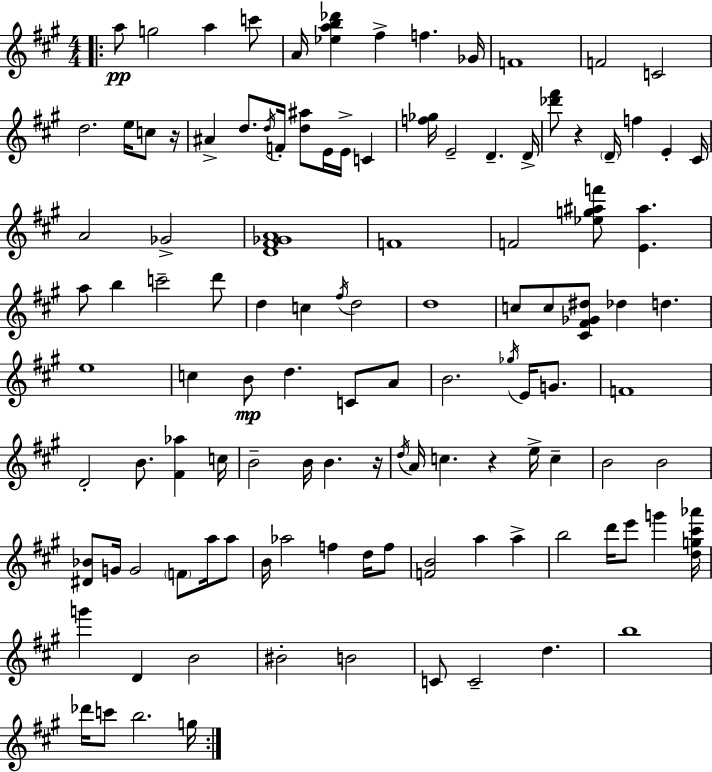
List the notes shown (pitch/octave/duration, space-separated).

A5/e G5/h A5/q C6/e A4/s [Eb5,A5,B5,Db6]/q F#5/q F5/q. Gb4/s F4/w F4/h C4/h D5/h. E5/s C5/e R/s A#4/q D5/e. {D5/s} F4/s [D5,A#5]/e E4/s E4/s C4/q [F5,Gb5]/s E4/h D4/q. D4/s [Db6,F#6]/e R/q D4/s F5/q E4/q C#4/s A4/h Gb4/h [D4,F#4,Gb4,A4]/w F4/w F4/h [Eb5,G5,A#5,F6]/e [E4,A#5]/q. A5/e B5/q C6/h D6/e D5/q C5/q {F#5/s} D5/h D5/w C5/e C5/e [C#4,F#4,Gb4,D#5]/e Db5/q D5/q. E5/w C5/q B4/e D5/q. C4/e A4/e B4/h. {Gb5/s} E4/s G4/e. F4/w D4/h B4/e. [F#4,Ab5]/q C5/s B4/h B4/s B4/q. R/s {D5/s} A4/s C5/q. R/q E5/s C5/q B4/h B4/h [D#4,Bb4]/e G4/s G4/h F4/e A5/s A5/e B4/s Ab5/h F5/q D5/s F5/e [F4,B4]/h A5/q A5/q B5/h D6/s E6/e G6/q [D5,G5,C#6,Ab6]/s G6/q D4/q B4/h B#4/h B4/h C4/e C4/h D5/q. B5/w Db6/s C6/e B5/h. G5/s